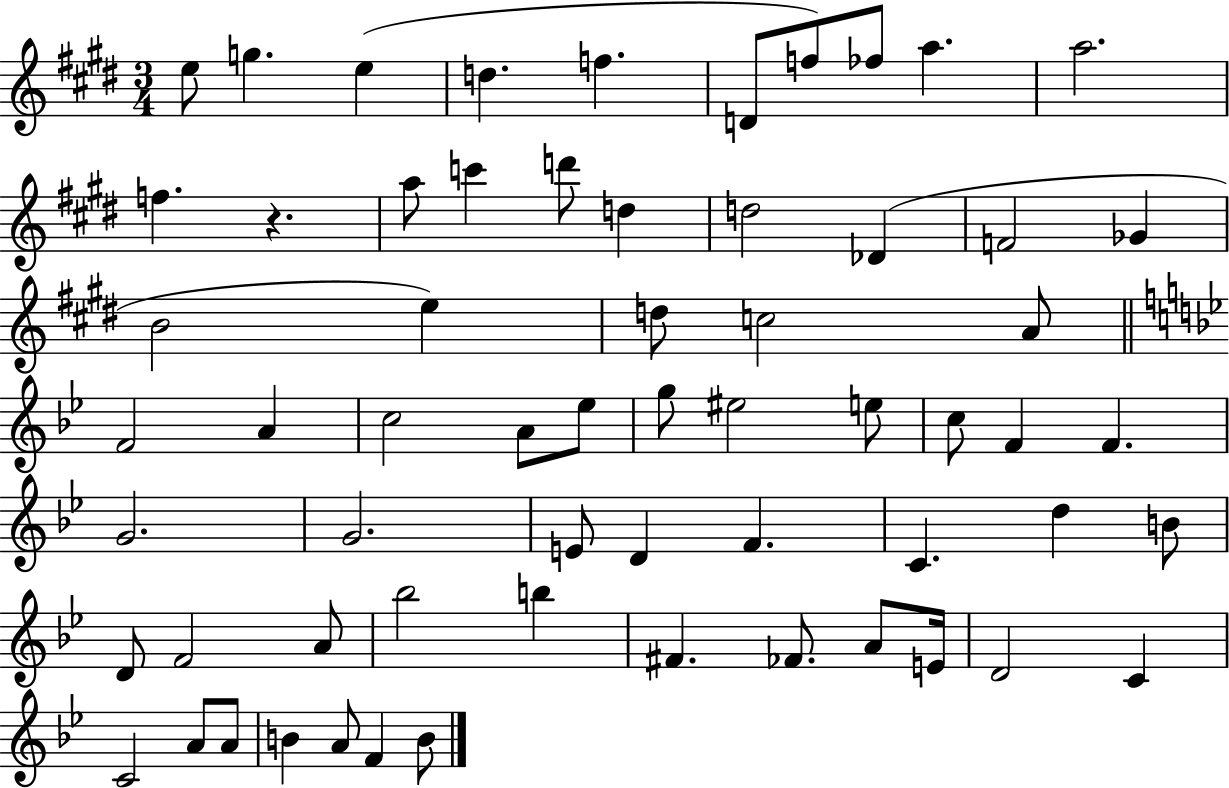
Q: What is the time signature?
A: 3/4